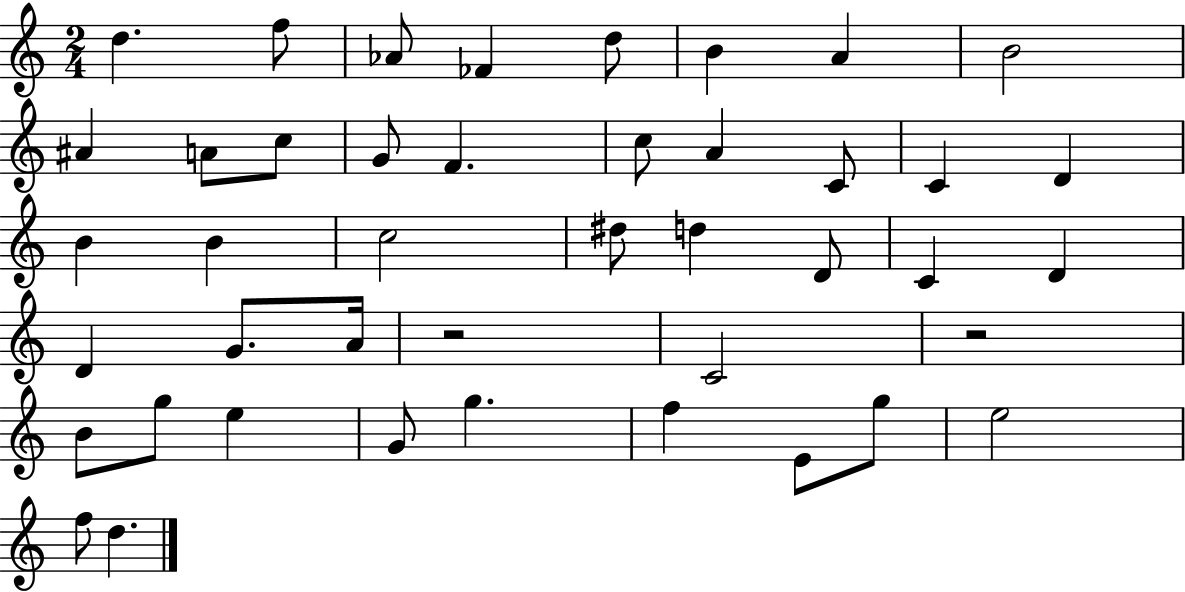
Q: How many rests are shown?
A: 2